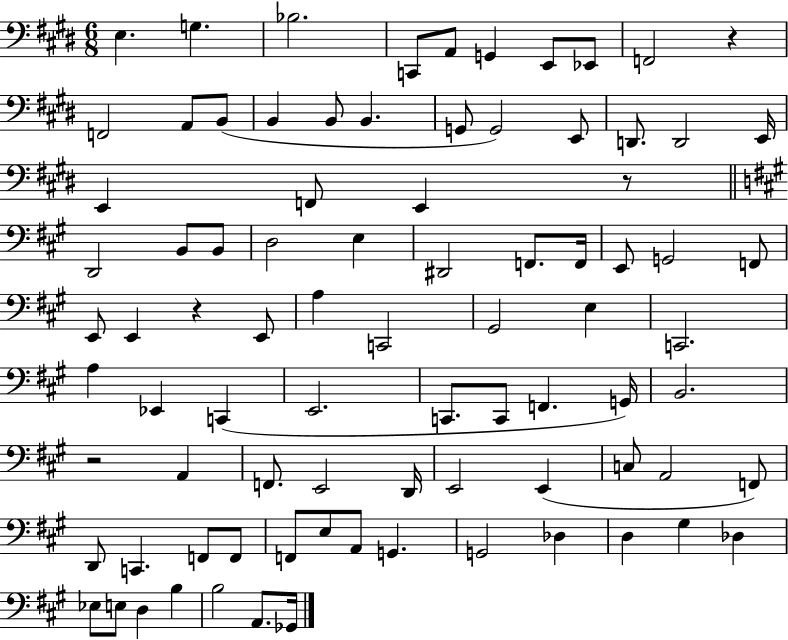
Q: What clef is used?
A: bass